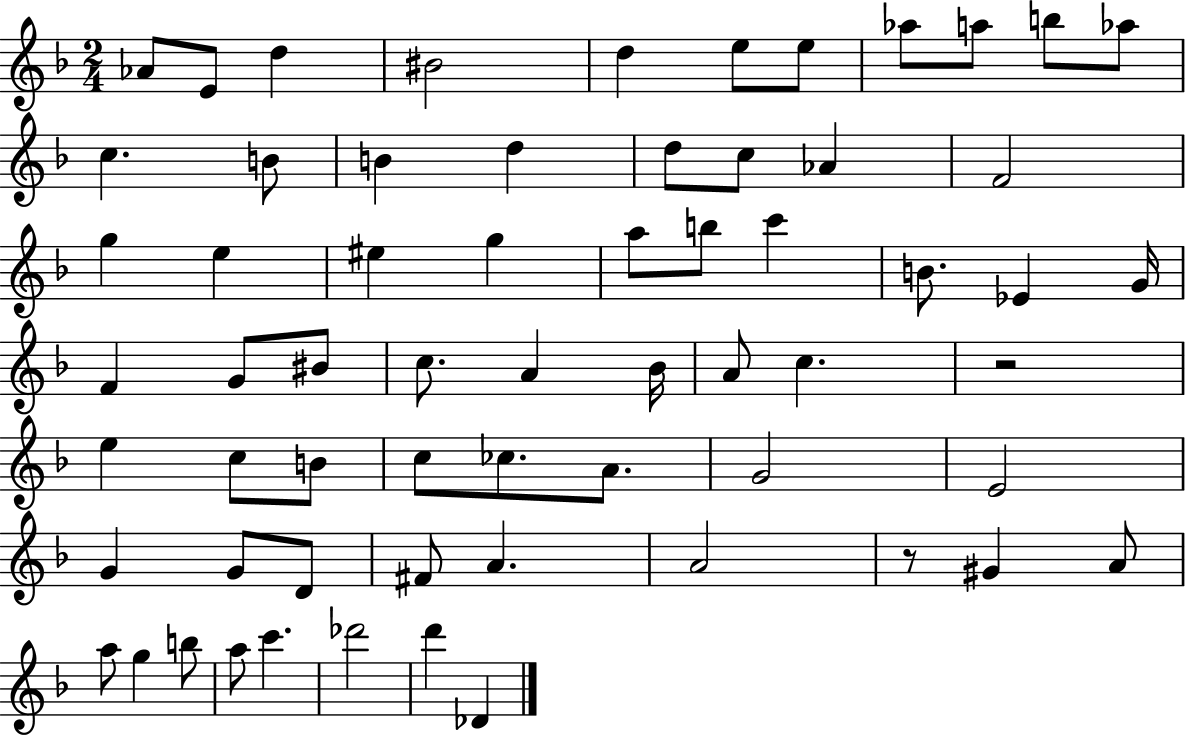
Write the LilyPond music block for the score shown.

{
  \clef treble
  \numericTimeSignature
  \time 2/4
  \key f \major
  aes'8 e'8 d''4 | bis'2 | d''4 e''8 e''8 | aes''8 a''8 b''8 aes''8 | \break c''4. b'8 | b'4 d''4 | d''8 c''8 aes'4 | f'2 | \break g''4 e''4 | eis''4 g''4 | a''8 b''8 c'''4 | b'8. ees'4 g'16 | \break f'4 g'8 bis'8 | c''8. a'4 bes'16 | a'8 c''4. | r2 | \break e''4 c''8 b'8 | c''8 ces''8. a'8. | g'2 | e'2 | \break g'4 g'8 d'8 | fis'8 a'4. | a'2 | r8 gis'4 a'8 | \break a''8 g''4 b''8 | a''8 c'''4. | des'''2 | d'''4 des'4 | \break \bar "|."
}